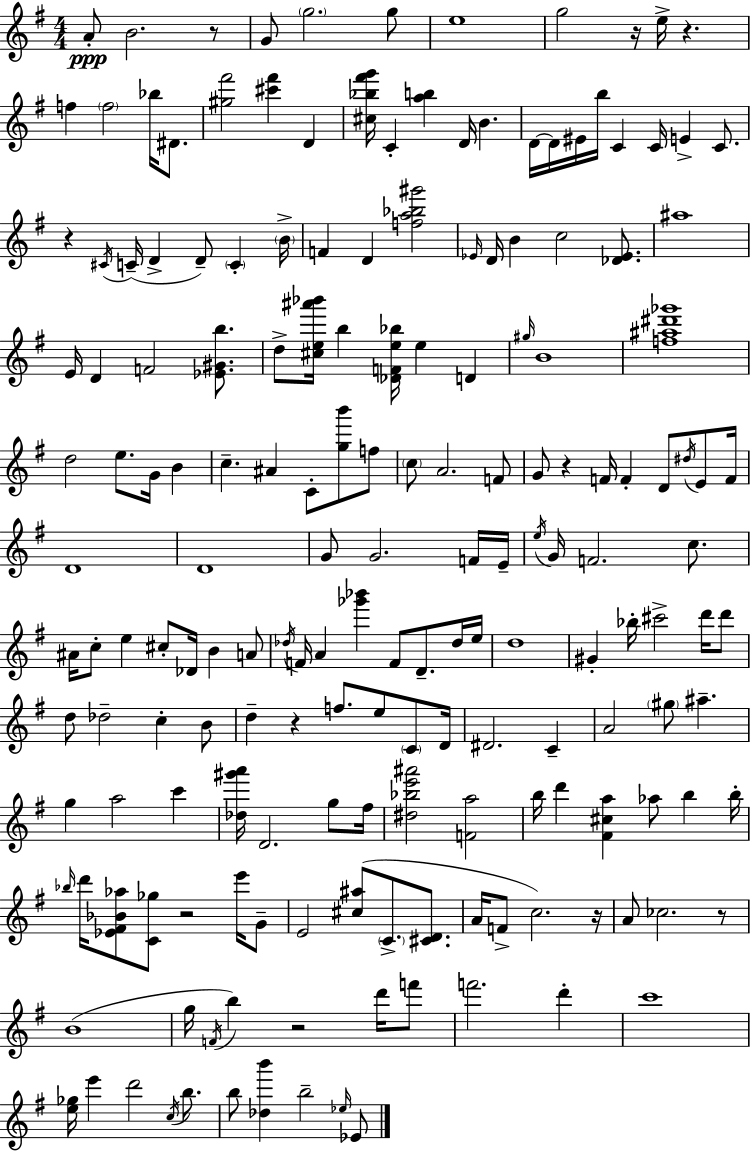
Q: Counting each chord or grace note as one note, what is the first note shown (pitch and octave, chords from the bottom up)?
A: A4